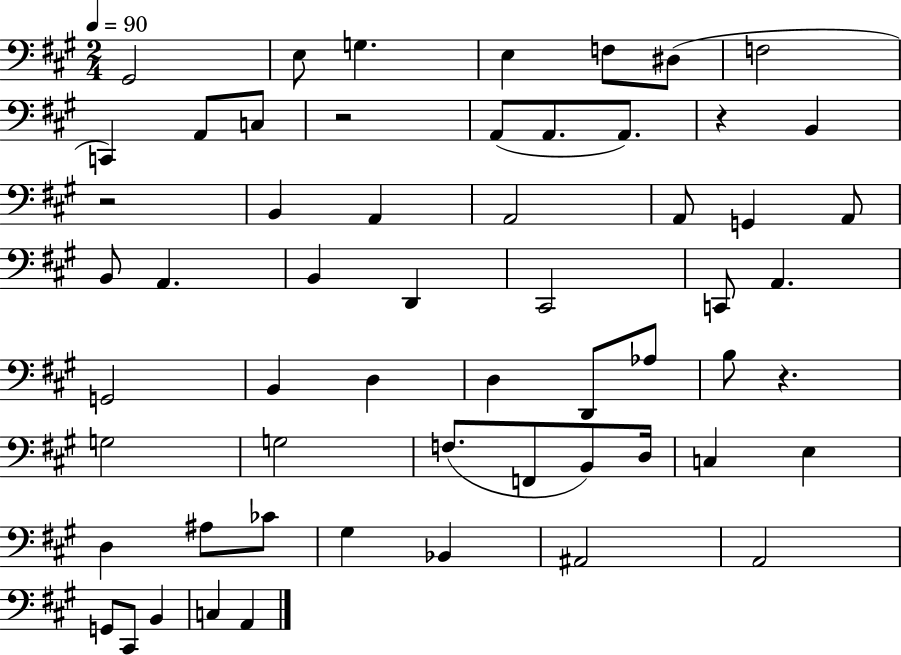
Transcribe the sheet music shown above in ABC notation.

X:1
T:
M:2/4
L:1/8
Q:1/4=90
K:A clef=bass
G,,4 | E, =G,3 | E,2 =F, (^D, | =F,4 |
=C,,2) A,, =C, | z4 | (A,, A,,3/2 A,,3/2) | z2 B,,2 |
z4 | B,,2 A,,2 | A,,4 | A,, =G,,2 A,, |
B,, A,,3 | B,,2 D,,2 | C,,4 | =C,, A,,3 |
=G,,4 | B,,2 D,2 | D,2 D,, _A, | B, z3 |
=G,4 | =G,4 | (=F,3/2 =F,, B,,) D,/2 | =C,2 E,2 |
D,2 ^A, _C | G,2 _B,,2 | ^A,,4 | A,,4 |
=G,, C,, B,,2 | =C,2 A,,2 |]